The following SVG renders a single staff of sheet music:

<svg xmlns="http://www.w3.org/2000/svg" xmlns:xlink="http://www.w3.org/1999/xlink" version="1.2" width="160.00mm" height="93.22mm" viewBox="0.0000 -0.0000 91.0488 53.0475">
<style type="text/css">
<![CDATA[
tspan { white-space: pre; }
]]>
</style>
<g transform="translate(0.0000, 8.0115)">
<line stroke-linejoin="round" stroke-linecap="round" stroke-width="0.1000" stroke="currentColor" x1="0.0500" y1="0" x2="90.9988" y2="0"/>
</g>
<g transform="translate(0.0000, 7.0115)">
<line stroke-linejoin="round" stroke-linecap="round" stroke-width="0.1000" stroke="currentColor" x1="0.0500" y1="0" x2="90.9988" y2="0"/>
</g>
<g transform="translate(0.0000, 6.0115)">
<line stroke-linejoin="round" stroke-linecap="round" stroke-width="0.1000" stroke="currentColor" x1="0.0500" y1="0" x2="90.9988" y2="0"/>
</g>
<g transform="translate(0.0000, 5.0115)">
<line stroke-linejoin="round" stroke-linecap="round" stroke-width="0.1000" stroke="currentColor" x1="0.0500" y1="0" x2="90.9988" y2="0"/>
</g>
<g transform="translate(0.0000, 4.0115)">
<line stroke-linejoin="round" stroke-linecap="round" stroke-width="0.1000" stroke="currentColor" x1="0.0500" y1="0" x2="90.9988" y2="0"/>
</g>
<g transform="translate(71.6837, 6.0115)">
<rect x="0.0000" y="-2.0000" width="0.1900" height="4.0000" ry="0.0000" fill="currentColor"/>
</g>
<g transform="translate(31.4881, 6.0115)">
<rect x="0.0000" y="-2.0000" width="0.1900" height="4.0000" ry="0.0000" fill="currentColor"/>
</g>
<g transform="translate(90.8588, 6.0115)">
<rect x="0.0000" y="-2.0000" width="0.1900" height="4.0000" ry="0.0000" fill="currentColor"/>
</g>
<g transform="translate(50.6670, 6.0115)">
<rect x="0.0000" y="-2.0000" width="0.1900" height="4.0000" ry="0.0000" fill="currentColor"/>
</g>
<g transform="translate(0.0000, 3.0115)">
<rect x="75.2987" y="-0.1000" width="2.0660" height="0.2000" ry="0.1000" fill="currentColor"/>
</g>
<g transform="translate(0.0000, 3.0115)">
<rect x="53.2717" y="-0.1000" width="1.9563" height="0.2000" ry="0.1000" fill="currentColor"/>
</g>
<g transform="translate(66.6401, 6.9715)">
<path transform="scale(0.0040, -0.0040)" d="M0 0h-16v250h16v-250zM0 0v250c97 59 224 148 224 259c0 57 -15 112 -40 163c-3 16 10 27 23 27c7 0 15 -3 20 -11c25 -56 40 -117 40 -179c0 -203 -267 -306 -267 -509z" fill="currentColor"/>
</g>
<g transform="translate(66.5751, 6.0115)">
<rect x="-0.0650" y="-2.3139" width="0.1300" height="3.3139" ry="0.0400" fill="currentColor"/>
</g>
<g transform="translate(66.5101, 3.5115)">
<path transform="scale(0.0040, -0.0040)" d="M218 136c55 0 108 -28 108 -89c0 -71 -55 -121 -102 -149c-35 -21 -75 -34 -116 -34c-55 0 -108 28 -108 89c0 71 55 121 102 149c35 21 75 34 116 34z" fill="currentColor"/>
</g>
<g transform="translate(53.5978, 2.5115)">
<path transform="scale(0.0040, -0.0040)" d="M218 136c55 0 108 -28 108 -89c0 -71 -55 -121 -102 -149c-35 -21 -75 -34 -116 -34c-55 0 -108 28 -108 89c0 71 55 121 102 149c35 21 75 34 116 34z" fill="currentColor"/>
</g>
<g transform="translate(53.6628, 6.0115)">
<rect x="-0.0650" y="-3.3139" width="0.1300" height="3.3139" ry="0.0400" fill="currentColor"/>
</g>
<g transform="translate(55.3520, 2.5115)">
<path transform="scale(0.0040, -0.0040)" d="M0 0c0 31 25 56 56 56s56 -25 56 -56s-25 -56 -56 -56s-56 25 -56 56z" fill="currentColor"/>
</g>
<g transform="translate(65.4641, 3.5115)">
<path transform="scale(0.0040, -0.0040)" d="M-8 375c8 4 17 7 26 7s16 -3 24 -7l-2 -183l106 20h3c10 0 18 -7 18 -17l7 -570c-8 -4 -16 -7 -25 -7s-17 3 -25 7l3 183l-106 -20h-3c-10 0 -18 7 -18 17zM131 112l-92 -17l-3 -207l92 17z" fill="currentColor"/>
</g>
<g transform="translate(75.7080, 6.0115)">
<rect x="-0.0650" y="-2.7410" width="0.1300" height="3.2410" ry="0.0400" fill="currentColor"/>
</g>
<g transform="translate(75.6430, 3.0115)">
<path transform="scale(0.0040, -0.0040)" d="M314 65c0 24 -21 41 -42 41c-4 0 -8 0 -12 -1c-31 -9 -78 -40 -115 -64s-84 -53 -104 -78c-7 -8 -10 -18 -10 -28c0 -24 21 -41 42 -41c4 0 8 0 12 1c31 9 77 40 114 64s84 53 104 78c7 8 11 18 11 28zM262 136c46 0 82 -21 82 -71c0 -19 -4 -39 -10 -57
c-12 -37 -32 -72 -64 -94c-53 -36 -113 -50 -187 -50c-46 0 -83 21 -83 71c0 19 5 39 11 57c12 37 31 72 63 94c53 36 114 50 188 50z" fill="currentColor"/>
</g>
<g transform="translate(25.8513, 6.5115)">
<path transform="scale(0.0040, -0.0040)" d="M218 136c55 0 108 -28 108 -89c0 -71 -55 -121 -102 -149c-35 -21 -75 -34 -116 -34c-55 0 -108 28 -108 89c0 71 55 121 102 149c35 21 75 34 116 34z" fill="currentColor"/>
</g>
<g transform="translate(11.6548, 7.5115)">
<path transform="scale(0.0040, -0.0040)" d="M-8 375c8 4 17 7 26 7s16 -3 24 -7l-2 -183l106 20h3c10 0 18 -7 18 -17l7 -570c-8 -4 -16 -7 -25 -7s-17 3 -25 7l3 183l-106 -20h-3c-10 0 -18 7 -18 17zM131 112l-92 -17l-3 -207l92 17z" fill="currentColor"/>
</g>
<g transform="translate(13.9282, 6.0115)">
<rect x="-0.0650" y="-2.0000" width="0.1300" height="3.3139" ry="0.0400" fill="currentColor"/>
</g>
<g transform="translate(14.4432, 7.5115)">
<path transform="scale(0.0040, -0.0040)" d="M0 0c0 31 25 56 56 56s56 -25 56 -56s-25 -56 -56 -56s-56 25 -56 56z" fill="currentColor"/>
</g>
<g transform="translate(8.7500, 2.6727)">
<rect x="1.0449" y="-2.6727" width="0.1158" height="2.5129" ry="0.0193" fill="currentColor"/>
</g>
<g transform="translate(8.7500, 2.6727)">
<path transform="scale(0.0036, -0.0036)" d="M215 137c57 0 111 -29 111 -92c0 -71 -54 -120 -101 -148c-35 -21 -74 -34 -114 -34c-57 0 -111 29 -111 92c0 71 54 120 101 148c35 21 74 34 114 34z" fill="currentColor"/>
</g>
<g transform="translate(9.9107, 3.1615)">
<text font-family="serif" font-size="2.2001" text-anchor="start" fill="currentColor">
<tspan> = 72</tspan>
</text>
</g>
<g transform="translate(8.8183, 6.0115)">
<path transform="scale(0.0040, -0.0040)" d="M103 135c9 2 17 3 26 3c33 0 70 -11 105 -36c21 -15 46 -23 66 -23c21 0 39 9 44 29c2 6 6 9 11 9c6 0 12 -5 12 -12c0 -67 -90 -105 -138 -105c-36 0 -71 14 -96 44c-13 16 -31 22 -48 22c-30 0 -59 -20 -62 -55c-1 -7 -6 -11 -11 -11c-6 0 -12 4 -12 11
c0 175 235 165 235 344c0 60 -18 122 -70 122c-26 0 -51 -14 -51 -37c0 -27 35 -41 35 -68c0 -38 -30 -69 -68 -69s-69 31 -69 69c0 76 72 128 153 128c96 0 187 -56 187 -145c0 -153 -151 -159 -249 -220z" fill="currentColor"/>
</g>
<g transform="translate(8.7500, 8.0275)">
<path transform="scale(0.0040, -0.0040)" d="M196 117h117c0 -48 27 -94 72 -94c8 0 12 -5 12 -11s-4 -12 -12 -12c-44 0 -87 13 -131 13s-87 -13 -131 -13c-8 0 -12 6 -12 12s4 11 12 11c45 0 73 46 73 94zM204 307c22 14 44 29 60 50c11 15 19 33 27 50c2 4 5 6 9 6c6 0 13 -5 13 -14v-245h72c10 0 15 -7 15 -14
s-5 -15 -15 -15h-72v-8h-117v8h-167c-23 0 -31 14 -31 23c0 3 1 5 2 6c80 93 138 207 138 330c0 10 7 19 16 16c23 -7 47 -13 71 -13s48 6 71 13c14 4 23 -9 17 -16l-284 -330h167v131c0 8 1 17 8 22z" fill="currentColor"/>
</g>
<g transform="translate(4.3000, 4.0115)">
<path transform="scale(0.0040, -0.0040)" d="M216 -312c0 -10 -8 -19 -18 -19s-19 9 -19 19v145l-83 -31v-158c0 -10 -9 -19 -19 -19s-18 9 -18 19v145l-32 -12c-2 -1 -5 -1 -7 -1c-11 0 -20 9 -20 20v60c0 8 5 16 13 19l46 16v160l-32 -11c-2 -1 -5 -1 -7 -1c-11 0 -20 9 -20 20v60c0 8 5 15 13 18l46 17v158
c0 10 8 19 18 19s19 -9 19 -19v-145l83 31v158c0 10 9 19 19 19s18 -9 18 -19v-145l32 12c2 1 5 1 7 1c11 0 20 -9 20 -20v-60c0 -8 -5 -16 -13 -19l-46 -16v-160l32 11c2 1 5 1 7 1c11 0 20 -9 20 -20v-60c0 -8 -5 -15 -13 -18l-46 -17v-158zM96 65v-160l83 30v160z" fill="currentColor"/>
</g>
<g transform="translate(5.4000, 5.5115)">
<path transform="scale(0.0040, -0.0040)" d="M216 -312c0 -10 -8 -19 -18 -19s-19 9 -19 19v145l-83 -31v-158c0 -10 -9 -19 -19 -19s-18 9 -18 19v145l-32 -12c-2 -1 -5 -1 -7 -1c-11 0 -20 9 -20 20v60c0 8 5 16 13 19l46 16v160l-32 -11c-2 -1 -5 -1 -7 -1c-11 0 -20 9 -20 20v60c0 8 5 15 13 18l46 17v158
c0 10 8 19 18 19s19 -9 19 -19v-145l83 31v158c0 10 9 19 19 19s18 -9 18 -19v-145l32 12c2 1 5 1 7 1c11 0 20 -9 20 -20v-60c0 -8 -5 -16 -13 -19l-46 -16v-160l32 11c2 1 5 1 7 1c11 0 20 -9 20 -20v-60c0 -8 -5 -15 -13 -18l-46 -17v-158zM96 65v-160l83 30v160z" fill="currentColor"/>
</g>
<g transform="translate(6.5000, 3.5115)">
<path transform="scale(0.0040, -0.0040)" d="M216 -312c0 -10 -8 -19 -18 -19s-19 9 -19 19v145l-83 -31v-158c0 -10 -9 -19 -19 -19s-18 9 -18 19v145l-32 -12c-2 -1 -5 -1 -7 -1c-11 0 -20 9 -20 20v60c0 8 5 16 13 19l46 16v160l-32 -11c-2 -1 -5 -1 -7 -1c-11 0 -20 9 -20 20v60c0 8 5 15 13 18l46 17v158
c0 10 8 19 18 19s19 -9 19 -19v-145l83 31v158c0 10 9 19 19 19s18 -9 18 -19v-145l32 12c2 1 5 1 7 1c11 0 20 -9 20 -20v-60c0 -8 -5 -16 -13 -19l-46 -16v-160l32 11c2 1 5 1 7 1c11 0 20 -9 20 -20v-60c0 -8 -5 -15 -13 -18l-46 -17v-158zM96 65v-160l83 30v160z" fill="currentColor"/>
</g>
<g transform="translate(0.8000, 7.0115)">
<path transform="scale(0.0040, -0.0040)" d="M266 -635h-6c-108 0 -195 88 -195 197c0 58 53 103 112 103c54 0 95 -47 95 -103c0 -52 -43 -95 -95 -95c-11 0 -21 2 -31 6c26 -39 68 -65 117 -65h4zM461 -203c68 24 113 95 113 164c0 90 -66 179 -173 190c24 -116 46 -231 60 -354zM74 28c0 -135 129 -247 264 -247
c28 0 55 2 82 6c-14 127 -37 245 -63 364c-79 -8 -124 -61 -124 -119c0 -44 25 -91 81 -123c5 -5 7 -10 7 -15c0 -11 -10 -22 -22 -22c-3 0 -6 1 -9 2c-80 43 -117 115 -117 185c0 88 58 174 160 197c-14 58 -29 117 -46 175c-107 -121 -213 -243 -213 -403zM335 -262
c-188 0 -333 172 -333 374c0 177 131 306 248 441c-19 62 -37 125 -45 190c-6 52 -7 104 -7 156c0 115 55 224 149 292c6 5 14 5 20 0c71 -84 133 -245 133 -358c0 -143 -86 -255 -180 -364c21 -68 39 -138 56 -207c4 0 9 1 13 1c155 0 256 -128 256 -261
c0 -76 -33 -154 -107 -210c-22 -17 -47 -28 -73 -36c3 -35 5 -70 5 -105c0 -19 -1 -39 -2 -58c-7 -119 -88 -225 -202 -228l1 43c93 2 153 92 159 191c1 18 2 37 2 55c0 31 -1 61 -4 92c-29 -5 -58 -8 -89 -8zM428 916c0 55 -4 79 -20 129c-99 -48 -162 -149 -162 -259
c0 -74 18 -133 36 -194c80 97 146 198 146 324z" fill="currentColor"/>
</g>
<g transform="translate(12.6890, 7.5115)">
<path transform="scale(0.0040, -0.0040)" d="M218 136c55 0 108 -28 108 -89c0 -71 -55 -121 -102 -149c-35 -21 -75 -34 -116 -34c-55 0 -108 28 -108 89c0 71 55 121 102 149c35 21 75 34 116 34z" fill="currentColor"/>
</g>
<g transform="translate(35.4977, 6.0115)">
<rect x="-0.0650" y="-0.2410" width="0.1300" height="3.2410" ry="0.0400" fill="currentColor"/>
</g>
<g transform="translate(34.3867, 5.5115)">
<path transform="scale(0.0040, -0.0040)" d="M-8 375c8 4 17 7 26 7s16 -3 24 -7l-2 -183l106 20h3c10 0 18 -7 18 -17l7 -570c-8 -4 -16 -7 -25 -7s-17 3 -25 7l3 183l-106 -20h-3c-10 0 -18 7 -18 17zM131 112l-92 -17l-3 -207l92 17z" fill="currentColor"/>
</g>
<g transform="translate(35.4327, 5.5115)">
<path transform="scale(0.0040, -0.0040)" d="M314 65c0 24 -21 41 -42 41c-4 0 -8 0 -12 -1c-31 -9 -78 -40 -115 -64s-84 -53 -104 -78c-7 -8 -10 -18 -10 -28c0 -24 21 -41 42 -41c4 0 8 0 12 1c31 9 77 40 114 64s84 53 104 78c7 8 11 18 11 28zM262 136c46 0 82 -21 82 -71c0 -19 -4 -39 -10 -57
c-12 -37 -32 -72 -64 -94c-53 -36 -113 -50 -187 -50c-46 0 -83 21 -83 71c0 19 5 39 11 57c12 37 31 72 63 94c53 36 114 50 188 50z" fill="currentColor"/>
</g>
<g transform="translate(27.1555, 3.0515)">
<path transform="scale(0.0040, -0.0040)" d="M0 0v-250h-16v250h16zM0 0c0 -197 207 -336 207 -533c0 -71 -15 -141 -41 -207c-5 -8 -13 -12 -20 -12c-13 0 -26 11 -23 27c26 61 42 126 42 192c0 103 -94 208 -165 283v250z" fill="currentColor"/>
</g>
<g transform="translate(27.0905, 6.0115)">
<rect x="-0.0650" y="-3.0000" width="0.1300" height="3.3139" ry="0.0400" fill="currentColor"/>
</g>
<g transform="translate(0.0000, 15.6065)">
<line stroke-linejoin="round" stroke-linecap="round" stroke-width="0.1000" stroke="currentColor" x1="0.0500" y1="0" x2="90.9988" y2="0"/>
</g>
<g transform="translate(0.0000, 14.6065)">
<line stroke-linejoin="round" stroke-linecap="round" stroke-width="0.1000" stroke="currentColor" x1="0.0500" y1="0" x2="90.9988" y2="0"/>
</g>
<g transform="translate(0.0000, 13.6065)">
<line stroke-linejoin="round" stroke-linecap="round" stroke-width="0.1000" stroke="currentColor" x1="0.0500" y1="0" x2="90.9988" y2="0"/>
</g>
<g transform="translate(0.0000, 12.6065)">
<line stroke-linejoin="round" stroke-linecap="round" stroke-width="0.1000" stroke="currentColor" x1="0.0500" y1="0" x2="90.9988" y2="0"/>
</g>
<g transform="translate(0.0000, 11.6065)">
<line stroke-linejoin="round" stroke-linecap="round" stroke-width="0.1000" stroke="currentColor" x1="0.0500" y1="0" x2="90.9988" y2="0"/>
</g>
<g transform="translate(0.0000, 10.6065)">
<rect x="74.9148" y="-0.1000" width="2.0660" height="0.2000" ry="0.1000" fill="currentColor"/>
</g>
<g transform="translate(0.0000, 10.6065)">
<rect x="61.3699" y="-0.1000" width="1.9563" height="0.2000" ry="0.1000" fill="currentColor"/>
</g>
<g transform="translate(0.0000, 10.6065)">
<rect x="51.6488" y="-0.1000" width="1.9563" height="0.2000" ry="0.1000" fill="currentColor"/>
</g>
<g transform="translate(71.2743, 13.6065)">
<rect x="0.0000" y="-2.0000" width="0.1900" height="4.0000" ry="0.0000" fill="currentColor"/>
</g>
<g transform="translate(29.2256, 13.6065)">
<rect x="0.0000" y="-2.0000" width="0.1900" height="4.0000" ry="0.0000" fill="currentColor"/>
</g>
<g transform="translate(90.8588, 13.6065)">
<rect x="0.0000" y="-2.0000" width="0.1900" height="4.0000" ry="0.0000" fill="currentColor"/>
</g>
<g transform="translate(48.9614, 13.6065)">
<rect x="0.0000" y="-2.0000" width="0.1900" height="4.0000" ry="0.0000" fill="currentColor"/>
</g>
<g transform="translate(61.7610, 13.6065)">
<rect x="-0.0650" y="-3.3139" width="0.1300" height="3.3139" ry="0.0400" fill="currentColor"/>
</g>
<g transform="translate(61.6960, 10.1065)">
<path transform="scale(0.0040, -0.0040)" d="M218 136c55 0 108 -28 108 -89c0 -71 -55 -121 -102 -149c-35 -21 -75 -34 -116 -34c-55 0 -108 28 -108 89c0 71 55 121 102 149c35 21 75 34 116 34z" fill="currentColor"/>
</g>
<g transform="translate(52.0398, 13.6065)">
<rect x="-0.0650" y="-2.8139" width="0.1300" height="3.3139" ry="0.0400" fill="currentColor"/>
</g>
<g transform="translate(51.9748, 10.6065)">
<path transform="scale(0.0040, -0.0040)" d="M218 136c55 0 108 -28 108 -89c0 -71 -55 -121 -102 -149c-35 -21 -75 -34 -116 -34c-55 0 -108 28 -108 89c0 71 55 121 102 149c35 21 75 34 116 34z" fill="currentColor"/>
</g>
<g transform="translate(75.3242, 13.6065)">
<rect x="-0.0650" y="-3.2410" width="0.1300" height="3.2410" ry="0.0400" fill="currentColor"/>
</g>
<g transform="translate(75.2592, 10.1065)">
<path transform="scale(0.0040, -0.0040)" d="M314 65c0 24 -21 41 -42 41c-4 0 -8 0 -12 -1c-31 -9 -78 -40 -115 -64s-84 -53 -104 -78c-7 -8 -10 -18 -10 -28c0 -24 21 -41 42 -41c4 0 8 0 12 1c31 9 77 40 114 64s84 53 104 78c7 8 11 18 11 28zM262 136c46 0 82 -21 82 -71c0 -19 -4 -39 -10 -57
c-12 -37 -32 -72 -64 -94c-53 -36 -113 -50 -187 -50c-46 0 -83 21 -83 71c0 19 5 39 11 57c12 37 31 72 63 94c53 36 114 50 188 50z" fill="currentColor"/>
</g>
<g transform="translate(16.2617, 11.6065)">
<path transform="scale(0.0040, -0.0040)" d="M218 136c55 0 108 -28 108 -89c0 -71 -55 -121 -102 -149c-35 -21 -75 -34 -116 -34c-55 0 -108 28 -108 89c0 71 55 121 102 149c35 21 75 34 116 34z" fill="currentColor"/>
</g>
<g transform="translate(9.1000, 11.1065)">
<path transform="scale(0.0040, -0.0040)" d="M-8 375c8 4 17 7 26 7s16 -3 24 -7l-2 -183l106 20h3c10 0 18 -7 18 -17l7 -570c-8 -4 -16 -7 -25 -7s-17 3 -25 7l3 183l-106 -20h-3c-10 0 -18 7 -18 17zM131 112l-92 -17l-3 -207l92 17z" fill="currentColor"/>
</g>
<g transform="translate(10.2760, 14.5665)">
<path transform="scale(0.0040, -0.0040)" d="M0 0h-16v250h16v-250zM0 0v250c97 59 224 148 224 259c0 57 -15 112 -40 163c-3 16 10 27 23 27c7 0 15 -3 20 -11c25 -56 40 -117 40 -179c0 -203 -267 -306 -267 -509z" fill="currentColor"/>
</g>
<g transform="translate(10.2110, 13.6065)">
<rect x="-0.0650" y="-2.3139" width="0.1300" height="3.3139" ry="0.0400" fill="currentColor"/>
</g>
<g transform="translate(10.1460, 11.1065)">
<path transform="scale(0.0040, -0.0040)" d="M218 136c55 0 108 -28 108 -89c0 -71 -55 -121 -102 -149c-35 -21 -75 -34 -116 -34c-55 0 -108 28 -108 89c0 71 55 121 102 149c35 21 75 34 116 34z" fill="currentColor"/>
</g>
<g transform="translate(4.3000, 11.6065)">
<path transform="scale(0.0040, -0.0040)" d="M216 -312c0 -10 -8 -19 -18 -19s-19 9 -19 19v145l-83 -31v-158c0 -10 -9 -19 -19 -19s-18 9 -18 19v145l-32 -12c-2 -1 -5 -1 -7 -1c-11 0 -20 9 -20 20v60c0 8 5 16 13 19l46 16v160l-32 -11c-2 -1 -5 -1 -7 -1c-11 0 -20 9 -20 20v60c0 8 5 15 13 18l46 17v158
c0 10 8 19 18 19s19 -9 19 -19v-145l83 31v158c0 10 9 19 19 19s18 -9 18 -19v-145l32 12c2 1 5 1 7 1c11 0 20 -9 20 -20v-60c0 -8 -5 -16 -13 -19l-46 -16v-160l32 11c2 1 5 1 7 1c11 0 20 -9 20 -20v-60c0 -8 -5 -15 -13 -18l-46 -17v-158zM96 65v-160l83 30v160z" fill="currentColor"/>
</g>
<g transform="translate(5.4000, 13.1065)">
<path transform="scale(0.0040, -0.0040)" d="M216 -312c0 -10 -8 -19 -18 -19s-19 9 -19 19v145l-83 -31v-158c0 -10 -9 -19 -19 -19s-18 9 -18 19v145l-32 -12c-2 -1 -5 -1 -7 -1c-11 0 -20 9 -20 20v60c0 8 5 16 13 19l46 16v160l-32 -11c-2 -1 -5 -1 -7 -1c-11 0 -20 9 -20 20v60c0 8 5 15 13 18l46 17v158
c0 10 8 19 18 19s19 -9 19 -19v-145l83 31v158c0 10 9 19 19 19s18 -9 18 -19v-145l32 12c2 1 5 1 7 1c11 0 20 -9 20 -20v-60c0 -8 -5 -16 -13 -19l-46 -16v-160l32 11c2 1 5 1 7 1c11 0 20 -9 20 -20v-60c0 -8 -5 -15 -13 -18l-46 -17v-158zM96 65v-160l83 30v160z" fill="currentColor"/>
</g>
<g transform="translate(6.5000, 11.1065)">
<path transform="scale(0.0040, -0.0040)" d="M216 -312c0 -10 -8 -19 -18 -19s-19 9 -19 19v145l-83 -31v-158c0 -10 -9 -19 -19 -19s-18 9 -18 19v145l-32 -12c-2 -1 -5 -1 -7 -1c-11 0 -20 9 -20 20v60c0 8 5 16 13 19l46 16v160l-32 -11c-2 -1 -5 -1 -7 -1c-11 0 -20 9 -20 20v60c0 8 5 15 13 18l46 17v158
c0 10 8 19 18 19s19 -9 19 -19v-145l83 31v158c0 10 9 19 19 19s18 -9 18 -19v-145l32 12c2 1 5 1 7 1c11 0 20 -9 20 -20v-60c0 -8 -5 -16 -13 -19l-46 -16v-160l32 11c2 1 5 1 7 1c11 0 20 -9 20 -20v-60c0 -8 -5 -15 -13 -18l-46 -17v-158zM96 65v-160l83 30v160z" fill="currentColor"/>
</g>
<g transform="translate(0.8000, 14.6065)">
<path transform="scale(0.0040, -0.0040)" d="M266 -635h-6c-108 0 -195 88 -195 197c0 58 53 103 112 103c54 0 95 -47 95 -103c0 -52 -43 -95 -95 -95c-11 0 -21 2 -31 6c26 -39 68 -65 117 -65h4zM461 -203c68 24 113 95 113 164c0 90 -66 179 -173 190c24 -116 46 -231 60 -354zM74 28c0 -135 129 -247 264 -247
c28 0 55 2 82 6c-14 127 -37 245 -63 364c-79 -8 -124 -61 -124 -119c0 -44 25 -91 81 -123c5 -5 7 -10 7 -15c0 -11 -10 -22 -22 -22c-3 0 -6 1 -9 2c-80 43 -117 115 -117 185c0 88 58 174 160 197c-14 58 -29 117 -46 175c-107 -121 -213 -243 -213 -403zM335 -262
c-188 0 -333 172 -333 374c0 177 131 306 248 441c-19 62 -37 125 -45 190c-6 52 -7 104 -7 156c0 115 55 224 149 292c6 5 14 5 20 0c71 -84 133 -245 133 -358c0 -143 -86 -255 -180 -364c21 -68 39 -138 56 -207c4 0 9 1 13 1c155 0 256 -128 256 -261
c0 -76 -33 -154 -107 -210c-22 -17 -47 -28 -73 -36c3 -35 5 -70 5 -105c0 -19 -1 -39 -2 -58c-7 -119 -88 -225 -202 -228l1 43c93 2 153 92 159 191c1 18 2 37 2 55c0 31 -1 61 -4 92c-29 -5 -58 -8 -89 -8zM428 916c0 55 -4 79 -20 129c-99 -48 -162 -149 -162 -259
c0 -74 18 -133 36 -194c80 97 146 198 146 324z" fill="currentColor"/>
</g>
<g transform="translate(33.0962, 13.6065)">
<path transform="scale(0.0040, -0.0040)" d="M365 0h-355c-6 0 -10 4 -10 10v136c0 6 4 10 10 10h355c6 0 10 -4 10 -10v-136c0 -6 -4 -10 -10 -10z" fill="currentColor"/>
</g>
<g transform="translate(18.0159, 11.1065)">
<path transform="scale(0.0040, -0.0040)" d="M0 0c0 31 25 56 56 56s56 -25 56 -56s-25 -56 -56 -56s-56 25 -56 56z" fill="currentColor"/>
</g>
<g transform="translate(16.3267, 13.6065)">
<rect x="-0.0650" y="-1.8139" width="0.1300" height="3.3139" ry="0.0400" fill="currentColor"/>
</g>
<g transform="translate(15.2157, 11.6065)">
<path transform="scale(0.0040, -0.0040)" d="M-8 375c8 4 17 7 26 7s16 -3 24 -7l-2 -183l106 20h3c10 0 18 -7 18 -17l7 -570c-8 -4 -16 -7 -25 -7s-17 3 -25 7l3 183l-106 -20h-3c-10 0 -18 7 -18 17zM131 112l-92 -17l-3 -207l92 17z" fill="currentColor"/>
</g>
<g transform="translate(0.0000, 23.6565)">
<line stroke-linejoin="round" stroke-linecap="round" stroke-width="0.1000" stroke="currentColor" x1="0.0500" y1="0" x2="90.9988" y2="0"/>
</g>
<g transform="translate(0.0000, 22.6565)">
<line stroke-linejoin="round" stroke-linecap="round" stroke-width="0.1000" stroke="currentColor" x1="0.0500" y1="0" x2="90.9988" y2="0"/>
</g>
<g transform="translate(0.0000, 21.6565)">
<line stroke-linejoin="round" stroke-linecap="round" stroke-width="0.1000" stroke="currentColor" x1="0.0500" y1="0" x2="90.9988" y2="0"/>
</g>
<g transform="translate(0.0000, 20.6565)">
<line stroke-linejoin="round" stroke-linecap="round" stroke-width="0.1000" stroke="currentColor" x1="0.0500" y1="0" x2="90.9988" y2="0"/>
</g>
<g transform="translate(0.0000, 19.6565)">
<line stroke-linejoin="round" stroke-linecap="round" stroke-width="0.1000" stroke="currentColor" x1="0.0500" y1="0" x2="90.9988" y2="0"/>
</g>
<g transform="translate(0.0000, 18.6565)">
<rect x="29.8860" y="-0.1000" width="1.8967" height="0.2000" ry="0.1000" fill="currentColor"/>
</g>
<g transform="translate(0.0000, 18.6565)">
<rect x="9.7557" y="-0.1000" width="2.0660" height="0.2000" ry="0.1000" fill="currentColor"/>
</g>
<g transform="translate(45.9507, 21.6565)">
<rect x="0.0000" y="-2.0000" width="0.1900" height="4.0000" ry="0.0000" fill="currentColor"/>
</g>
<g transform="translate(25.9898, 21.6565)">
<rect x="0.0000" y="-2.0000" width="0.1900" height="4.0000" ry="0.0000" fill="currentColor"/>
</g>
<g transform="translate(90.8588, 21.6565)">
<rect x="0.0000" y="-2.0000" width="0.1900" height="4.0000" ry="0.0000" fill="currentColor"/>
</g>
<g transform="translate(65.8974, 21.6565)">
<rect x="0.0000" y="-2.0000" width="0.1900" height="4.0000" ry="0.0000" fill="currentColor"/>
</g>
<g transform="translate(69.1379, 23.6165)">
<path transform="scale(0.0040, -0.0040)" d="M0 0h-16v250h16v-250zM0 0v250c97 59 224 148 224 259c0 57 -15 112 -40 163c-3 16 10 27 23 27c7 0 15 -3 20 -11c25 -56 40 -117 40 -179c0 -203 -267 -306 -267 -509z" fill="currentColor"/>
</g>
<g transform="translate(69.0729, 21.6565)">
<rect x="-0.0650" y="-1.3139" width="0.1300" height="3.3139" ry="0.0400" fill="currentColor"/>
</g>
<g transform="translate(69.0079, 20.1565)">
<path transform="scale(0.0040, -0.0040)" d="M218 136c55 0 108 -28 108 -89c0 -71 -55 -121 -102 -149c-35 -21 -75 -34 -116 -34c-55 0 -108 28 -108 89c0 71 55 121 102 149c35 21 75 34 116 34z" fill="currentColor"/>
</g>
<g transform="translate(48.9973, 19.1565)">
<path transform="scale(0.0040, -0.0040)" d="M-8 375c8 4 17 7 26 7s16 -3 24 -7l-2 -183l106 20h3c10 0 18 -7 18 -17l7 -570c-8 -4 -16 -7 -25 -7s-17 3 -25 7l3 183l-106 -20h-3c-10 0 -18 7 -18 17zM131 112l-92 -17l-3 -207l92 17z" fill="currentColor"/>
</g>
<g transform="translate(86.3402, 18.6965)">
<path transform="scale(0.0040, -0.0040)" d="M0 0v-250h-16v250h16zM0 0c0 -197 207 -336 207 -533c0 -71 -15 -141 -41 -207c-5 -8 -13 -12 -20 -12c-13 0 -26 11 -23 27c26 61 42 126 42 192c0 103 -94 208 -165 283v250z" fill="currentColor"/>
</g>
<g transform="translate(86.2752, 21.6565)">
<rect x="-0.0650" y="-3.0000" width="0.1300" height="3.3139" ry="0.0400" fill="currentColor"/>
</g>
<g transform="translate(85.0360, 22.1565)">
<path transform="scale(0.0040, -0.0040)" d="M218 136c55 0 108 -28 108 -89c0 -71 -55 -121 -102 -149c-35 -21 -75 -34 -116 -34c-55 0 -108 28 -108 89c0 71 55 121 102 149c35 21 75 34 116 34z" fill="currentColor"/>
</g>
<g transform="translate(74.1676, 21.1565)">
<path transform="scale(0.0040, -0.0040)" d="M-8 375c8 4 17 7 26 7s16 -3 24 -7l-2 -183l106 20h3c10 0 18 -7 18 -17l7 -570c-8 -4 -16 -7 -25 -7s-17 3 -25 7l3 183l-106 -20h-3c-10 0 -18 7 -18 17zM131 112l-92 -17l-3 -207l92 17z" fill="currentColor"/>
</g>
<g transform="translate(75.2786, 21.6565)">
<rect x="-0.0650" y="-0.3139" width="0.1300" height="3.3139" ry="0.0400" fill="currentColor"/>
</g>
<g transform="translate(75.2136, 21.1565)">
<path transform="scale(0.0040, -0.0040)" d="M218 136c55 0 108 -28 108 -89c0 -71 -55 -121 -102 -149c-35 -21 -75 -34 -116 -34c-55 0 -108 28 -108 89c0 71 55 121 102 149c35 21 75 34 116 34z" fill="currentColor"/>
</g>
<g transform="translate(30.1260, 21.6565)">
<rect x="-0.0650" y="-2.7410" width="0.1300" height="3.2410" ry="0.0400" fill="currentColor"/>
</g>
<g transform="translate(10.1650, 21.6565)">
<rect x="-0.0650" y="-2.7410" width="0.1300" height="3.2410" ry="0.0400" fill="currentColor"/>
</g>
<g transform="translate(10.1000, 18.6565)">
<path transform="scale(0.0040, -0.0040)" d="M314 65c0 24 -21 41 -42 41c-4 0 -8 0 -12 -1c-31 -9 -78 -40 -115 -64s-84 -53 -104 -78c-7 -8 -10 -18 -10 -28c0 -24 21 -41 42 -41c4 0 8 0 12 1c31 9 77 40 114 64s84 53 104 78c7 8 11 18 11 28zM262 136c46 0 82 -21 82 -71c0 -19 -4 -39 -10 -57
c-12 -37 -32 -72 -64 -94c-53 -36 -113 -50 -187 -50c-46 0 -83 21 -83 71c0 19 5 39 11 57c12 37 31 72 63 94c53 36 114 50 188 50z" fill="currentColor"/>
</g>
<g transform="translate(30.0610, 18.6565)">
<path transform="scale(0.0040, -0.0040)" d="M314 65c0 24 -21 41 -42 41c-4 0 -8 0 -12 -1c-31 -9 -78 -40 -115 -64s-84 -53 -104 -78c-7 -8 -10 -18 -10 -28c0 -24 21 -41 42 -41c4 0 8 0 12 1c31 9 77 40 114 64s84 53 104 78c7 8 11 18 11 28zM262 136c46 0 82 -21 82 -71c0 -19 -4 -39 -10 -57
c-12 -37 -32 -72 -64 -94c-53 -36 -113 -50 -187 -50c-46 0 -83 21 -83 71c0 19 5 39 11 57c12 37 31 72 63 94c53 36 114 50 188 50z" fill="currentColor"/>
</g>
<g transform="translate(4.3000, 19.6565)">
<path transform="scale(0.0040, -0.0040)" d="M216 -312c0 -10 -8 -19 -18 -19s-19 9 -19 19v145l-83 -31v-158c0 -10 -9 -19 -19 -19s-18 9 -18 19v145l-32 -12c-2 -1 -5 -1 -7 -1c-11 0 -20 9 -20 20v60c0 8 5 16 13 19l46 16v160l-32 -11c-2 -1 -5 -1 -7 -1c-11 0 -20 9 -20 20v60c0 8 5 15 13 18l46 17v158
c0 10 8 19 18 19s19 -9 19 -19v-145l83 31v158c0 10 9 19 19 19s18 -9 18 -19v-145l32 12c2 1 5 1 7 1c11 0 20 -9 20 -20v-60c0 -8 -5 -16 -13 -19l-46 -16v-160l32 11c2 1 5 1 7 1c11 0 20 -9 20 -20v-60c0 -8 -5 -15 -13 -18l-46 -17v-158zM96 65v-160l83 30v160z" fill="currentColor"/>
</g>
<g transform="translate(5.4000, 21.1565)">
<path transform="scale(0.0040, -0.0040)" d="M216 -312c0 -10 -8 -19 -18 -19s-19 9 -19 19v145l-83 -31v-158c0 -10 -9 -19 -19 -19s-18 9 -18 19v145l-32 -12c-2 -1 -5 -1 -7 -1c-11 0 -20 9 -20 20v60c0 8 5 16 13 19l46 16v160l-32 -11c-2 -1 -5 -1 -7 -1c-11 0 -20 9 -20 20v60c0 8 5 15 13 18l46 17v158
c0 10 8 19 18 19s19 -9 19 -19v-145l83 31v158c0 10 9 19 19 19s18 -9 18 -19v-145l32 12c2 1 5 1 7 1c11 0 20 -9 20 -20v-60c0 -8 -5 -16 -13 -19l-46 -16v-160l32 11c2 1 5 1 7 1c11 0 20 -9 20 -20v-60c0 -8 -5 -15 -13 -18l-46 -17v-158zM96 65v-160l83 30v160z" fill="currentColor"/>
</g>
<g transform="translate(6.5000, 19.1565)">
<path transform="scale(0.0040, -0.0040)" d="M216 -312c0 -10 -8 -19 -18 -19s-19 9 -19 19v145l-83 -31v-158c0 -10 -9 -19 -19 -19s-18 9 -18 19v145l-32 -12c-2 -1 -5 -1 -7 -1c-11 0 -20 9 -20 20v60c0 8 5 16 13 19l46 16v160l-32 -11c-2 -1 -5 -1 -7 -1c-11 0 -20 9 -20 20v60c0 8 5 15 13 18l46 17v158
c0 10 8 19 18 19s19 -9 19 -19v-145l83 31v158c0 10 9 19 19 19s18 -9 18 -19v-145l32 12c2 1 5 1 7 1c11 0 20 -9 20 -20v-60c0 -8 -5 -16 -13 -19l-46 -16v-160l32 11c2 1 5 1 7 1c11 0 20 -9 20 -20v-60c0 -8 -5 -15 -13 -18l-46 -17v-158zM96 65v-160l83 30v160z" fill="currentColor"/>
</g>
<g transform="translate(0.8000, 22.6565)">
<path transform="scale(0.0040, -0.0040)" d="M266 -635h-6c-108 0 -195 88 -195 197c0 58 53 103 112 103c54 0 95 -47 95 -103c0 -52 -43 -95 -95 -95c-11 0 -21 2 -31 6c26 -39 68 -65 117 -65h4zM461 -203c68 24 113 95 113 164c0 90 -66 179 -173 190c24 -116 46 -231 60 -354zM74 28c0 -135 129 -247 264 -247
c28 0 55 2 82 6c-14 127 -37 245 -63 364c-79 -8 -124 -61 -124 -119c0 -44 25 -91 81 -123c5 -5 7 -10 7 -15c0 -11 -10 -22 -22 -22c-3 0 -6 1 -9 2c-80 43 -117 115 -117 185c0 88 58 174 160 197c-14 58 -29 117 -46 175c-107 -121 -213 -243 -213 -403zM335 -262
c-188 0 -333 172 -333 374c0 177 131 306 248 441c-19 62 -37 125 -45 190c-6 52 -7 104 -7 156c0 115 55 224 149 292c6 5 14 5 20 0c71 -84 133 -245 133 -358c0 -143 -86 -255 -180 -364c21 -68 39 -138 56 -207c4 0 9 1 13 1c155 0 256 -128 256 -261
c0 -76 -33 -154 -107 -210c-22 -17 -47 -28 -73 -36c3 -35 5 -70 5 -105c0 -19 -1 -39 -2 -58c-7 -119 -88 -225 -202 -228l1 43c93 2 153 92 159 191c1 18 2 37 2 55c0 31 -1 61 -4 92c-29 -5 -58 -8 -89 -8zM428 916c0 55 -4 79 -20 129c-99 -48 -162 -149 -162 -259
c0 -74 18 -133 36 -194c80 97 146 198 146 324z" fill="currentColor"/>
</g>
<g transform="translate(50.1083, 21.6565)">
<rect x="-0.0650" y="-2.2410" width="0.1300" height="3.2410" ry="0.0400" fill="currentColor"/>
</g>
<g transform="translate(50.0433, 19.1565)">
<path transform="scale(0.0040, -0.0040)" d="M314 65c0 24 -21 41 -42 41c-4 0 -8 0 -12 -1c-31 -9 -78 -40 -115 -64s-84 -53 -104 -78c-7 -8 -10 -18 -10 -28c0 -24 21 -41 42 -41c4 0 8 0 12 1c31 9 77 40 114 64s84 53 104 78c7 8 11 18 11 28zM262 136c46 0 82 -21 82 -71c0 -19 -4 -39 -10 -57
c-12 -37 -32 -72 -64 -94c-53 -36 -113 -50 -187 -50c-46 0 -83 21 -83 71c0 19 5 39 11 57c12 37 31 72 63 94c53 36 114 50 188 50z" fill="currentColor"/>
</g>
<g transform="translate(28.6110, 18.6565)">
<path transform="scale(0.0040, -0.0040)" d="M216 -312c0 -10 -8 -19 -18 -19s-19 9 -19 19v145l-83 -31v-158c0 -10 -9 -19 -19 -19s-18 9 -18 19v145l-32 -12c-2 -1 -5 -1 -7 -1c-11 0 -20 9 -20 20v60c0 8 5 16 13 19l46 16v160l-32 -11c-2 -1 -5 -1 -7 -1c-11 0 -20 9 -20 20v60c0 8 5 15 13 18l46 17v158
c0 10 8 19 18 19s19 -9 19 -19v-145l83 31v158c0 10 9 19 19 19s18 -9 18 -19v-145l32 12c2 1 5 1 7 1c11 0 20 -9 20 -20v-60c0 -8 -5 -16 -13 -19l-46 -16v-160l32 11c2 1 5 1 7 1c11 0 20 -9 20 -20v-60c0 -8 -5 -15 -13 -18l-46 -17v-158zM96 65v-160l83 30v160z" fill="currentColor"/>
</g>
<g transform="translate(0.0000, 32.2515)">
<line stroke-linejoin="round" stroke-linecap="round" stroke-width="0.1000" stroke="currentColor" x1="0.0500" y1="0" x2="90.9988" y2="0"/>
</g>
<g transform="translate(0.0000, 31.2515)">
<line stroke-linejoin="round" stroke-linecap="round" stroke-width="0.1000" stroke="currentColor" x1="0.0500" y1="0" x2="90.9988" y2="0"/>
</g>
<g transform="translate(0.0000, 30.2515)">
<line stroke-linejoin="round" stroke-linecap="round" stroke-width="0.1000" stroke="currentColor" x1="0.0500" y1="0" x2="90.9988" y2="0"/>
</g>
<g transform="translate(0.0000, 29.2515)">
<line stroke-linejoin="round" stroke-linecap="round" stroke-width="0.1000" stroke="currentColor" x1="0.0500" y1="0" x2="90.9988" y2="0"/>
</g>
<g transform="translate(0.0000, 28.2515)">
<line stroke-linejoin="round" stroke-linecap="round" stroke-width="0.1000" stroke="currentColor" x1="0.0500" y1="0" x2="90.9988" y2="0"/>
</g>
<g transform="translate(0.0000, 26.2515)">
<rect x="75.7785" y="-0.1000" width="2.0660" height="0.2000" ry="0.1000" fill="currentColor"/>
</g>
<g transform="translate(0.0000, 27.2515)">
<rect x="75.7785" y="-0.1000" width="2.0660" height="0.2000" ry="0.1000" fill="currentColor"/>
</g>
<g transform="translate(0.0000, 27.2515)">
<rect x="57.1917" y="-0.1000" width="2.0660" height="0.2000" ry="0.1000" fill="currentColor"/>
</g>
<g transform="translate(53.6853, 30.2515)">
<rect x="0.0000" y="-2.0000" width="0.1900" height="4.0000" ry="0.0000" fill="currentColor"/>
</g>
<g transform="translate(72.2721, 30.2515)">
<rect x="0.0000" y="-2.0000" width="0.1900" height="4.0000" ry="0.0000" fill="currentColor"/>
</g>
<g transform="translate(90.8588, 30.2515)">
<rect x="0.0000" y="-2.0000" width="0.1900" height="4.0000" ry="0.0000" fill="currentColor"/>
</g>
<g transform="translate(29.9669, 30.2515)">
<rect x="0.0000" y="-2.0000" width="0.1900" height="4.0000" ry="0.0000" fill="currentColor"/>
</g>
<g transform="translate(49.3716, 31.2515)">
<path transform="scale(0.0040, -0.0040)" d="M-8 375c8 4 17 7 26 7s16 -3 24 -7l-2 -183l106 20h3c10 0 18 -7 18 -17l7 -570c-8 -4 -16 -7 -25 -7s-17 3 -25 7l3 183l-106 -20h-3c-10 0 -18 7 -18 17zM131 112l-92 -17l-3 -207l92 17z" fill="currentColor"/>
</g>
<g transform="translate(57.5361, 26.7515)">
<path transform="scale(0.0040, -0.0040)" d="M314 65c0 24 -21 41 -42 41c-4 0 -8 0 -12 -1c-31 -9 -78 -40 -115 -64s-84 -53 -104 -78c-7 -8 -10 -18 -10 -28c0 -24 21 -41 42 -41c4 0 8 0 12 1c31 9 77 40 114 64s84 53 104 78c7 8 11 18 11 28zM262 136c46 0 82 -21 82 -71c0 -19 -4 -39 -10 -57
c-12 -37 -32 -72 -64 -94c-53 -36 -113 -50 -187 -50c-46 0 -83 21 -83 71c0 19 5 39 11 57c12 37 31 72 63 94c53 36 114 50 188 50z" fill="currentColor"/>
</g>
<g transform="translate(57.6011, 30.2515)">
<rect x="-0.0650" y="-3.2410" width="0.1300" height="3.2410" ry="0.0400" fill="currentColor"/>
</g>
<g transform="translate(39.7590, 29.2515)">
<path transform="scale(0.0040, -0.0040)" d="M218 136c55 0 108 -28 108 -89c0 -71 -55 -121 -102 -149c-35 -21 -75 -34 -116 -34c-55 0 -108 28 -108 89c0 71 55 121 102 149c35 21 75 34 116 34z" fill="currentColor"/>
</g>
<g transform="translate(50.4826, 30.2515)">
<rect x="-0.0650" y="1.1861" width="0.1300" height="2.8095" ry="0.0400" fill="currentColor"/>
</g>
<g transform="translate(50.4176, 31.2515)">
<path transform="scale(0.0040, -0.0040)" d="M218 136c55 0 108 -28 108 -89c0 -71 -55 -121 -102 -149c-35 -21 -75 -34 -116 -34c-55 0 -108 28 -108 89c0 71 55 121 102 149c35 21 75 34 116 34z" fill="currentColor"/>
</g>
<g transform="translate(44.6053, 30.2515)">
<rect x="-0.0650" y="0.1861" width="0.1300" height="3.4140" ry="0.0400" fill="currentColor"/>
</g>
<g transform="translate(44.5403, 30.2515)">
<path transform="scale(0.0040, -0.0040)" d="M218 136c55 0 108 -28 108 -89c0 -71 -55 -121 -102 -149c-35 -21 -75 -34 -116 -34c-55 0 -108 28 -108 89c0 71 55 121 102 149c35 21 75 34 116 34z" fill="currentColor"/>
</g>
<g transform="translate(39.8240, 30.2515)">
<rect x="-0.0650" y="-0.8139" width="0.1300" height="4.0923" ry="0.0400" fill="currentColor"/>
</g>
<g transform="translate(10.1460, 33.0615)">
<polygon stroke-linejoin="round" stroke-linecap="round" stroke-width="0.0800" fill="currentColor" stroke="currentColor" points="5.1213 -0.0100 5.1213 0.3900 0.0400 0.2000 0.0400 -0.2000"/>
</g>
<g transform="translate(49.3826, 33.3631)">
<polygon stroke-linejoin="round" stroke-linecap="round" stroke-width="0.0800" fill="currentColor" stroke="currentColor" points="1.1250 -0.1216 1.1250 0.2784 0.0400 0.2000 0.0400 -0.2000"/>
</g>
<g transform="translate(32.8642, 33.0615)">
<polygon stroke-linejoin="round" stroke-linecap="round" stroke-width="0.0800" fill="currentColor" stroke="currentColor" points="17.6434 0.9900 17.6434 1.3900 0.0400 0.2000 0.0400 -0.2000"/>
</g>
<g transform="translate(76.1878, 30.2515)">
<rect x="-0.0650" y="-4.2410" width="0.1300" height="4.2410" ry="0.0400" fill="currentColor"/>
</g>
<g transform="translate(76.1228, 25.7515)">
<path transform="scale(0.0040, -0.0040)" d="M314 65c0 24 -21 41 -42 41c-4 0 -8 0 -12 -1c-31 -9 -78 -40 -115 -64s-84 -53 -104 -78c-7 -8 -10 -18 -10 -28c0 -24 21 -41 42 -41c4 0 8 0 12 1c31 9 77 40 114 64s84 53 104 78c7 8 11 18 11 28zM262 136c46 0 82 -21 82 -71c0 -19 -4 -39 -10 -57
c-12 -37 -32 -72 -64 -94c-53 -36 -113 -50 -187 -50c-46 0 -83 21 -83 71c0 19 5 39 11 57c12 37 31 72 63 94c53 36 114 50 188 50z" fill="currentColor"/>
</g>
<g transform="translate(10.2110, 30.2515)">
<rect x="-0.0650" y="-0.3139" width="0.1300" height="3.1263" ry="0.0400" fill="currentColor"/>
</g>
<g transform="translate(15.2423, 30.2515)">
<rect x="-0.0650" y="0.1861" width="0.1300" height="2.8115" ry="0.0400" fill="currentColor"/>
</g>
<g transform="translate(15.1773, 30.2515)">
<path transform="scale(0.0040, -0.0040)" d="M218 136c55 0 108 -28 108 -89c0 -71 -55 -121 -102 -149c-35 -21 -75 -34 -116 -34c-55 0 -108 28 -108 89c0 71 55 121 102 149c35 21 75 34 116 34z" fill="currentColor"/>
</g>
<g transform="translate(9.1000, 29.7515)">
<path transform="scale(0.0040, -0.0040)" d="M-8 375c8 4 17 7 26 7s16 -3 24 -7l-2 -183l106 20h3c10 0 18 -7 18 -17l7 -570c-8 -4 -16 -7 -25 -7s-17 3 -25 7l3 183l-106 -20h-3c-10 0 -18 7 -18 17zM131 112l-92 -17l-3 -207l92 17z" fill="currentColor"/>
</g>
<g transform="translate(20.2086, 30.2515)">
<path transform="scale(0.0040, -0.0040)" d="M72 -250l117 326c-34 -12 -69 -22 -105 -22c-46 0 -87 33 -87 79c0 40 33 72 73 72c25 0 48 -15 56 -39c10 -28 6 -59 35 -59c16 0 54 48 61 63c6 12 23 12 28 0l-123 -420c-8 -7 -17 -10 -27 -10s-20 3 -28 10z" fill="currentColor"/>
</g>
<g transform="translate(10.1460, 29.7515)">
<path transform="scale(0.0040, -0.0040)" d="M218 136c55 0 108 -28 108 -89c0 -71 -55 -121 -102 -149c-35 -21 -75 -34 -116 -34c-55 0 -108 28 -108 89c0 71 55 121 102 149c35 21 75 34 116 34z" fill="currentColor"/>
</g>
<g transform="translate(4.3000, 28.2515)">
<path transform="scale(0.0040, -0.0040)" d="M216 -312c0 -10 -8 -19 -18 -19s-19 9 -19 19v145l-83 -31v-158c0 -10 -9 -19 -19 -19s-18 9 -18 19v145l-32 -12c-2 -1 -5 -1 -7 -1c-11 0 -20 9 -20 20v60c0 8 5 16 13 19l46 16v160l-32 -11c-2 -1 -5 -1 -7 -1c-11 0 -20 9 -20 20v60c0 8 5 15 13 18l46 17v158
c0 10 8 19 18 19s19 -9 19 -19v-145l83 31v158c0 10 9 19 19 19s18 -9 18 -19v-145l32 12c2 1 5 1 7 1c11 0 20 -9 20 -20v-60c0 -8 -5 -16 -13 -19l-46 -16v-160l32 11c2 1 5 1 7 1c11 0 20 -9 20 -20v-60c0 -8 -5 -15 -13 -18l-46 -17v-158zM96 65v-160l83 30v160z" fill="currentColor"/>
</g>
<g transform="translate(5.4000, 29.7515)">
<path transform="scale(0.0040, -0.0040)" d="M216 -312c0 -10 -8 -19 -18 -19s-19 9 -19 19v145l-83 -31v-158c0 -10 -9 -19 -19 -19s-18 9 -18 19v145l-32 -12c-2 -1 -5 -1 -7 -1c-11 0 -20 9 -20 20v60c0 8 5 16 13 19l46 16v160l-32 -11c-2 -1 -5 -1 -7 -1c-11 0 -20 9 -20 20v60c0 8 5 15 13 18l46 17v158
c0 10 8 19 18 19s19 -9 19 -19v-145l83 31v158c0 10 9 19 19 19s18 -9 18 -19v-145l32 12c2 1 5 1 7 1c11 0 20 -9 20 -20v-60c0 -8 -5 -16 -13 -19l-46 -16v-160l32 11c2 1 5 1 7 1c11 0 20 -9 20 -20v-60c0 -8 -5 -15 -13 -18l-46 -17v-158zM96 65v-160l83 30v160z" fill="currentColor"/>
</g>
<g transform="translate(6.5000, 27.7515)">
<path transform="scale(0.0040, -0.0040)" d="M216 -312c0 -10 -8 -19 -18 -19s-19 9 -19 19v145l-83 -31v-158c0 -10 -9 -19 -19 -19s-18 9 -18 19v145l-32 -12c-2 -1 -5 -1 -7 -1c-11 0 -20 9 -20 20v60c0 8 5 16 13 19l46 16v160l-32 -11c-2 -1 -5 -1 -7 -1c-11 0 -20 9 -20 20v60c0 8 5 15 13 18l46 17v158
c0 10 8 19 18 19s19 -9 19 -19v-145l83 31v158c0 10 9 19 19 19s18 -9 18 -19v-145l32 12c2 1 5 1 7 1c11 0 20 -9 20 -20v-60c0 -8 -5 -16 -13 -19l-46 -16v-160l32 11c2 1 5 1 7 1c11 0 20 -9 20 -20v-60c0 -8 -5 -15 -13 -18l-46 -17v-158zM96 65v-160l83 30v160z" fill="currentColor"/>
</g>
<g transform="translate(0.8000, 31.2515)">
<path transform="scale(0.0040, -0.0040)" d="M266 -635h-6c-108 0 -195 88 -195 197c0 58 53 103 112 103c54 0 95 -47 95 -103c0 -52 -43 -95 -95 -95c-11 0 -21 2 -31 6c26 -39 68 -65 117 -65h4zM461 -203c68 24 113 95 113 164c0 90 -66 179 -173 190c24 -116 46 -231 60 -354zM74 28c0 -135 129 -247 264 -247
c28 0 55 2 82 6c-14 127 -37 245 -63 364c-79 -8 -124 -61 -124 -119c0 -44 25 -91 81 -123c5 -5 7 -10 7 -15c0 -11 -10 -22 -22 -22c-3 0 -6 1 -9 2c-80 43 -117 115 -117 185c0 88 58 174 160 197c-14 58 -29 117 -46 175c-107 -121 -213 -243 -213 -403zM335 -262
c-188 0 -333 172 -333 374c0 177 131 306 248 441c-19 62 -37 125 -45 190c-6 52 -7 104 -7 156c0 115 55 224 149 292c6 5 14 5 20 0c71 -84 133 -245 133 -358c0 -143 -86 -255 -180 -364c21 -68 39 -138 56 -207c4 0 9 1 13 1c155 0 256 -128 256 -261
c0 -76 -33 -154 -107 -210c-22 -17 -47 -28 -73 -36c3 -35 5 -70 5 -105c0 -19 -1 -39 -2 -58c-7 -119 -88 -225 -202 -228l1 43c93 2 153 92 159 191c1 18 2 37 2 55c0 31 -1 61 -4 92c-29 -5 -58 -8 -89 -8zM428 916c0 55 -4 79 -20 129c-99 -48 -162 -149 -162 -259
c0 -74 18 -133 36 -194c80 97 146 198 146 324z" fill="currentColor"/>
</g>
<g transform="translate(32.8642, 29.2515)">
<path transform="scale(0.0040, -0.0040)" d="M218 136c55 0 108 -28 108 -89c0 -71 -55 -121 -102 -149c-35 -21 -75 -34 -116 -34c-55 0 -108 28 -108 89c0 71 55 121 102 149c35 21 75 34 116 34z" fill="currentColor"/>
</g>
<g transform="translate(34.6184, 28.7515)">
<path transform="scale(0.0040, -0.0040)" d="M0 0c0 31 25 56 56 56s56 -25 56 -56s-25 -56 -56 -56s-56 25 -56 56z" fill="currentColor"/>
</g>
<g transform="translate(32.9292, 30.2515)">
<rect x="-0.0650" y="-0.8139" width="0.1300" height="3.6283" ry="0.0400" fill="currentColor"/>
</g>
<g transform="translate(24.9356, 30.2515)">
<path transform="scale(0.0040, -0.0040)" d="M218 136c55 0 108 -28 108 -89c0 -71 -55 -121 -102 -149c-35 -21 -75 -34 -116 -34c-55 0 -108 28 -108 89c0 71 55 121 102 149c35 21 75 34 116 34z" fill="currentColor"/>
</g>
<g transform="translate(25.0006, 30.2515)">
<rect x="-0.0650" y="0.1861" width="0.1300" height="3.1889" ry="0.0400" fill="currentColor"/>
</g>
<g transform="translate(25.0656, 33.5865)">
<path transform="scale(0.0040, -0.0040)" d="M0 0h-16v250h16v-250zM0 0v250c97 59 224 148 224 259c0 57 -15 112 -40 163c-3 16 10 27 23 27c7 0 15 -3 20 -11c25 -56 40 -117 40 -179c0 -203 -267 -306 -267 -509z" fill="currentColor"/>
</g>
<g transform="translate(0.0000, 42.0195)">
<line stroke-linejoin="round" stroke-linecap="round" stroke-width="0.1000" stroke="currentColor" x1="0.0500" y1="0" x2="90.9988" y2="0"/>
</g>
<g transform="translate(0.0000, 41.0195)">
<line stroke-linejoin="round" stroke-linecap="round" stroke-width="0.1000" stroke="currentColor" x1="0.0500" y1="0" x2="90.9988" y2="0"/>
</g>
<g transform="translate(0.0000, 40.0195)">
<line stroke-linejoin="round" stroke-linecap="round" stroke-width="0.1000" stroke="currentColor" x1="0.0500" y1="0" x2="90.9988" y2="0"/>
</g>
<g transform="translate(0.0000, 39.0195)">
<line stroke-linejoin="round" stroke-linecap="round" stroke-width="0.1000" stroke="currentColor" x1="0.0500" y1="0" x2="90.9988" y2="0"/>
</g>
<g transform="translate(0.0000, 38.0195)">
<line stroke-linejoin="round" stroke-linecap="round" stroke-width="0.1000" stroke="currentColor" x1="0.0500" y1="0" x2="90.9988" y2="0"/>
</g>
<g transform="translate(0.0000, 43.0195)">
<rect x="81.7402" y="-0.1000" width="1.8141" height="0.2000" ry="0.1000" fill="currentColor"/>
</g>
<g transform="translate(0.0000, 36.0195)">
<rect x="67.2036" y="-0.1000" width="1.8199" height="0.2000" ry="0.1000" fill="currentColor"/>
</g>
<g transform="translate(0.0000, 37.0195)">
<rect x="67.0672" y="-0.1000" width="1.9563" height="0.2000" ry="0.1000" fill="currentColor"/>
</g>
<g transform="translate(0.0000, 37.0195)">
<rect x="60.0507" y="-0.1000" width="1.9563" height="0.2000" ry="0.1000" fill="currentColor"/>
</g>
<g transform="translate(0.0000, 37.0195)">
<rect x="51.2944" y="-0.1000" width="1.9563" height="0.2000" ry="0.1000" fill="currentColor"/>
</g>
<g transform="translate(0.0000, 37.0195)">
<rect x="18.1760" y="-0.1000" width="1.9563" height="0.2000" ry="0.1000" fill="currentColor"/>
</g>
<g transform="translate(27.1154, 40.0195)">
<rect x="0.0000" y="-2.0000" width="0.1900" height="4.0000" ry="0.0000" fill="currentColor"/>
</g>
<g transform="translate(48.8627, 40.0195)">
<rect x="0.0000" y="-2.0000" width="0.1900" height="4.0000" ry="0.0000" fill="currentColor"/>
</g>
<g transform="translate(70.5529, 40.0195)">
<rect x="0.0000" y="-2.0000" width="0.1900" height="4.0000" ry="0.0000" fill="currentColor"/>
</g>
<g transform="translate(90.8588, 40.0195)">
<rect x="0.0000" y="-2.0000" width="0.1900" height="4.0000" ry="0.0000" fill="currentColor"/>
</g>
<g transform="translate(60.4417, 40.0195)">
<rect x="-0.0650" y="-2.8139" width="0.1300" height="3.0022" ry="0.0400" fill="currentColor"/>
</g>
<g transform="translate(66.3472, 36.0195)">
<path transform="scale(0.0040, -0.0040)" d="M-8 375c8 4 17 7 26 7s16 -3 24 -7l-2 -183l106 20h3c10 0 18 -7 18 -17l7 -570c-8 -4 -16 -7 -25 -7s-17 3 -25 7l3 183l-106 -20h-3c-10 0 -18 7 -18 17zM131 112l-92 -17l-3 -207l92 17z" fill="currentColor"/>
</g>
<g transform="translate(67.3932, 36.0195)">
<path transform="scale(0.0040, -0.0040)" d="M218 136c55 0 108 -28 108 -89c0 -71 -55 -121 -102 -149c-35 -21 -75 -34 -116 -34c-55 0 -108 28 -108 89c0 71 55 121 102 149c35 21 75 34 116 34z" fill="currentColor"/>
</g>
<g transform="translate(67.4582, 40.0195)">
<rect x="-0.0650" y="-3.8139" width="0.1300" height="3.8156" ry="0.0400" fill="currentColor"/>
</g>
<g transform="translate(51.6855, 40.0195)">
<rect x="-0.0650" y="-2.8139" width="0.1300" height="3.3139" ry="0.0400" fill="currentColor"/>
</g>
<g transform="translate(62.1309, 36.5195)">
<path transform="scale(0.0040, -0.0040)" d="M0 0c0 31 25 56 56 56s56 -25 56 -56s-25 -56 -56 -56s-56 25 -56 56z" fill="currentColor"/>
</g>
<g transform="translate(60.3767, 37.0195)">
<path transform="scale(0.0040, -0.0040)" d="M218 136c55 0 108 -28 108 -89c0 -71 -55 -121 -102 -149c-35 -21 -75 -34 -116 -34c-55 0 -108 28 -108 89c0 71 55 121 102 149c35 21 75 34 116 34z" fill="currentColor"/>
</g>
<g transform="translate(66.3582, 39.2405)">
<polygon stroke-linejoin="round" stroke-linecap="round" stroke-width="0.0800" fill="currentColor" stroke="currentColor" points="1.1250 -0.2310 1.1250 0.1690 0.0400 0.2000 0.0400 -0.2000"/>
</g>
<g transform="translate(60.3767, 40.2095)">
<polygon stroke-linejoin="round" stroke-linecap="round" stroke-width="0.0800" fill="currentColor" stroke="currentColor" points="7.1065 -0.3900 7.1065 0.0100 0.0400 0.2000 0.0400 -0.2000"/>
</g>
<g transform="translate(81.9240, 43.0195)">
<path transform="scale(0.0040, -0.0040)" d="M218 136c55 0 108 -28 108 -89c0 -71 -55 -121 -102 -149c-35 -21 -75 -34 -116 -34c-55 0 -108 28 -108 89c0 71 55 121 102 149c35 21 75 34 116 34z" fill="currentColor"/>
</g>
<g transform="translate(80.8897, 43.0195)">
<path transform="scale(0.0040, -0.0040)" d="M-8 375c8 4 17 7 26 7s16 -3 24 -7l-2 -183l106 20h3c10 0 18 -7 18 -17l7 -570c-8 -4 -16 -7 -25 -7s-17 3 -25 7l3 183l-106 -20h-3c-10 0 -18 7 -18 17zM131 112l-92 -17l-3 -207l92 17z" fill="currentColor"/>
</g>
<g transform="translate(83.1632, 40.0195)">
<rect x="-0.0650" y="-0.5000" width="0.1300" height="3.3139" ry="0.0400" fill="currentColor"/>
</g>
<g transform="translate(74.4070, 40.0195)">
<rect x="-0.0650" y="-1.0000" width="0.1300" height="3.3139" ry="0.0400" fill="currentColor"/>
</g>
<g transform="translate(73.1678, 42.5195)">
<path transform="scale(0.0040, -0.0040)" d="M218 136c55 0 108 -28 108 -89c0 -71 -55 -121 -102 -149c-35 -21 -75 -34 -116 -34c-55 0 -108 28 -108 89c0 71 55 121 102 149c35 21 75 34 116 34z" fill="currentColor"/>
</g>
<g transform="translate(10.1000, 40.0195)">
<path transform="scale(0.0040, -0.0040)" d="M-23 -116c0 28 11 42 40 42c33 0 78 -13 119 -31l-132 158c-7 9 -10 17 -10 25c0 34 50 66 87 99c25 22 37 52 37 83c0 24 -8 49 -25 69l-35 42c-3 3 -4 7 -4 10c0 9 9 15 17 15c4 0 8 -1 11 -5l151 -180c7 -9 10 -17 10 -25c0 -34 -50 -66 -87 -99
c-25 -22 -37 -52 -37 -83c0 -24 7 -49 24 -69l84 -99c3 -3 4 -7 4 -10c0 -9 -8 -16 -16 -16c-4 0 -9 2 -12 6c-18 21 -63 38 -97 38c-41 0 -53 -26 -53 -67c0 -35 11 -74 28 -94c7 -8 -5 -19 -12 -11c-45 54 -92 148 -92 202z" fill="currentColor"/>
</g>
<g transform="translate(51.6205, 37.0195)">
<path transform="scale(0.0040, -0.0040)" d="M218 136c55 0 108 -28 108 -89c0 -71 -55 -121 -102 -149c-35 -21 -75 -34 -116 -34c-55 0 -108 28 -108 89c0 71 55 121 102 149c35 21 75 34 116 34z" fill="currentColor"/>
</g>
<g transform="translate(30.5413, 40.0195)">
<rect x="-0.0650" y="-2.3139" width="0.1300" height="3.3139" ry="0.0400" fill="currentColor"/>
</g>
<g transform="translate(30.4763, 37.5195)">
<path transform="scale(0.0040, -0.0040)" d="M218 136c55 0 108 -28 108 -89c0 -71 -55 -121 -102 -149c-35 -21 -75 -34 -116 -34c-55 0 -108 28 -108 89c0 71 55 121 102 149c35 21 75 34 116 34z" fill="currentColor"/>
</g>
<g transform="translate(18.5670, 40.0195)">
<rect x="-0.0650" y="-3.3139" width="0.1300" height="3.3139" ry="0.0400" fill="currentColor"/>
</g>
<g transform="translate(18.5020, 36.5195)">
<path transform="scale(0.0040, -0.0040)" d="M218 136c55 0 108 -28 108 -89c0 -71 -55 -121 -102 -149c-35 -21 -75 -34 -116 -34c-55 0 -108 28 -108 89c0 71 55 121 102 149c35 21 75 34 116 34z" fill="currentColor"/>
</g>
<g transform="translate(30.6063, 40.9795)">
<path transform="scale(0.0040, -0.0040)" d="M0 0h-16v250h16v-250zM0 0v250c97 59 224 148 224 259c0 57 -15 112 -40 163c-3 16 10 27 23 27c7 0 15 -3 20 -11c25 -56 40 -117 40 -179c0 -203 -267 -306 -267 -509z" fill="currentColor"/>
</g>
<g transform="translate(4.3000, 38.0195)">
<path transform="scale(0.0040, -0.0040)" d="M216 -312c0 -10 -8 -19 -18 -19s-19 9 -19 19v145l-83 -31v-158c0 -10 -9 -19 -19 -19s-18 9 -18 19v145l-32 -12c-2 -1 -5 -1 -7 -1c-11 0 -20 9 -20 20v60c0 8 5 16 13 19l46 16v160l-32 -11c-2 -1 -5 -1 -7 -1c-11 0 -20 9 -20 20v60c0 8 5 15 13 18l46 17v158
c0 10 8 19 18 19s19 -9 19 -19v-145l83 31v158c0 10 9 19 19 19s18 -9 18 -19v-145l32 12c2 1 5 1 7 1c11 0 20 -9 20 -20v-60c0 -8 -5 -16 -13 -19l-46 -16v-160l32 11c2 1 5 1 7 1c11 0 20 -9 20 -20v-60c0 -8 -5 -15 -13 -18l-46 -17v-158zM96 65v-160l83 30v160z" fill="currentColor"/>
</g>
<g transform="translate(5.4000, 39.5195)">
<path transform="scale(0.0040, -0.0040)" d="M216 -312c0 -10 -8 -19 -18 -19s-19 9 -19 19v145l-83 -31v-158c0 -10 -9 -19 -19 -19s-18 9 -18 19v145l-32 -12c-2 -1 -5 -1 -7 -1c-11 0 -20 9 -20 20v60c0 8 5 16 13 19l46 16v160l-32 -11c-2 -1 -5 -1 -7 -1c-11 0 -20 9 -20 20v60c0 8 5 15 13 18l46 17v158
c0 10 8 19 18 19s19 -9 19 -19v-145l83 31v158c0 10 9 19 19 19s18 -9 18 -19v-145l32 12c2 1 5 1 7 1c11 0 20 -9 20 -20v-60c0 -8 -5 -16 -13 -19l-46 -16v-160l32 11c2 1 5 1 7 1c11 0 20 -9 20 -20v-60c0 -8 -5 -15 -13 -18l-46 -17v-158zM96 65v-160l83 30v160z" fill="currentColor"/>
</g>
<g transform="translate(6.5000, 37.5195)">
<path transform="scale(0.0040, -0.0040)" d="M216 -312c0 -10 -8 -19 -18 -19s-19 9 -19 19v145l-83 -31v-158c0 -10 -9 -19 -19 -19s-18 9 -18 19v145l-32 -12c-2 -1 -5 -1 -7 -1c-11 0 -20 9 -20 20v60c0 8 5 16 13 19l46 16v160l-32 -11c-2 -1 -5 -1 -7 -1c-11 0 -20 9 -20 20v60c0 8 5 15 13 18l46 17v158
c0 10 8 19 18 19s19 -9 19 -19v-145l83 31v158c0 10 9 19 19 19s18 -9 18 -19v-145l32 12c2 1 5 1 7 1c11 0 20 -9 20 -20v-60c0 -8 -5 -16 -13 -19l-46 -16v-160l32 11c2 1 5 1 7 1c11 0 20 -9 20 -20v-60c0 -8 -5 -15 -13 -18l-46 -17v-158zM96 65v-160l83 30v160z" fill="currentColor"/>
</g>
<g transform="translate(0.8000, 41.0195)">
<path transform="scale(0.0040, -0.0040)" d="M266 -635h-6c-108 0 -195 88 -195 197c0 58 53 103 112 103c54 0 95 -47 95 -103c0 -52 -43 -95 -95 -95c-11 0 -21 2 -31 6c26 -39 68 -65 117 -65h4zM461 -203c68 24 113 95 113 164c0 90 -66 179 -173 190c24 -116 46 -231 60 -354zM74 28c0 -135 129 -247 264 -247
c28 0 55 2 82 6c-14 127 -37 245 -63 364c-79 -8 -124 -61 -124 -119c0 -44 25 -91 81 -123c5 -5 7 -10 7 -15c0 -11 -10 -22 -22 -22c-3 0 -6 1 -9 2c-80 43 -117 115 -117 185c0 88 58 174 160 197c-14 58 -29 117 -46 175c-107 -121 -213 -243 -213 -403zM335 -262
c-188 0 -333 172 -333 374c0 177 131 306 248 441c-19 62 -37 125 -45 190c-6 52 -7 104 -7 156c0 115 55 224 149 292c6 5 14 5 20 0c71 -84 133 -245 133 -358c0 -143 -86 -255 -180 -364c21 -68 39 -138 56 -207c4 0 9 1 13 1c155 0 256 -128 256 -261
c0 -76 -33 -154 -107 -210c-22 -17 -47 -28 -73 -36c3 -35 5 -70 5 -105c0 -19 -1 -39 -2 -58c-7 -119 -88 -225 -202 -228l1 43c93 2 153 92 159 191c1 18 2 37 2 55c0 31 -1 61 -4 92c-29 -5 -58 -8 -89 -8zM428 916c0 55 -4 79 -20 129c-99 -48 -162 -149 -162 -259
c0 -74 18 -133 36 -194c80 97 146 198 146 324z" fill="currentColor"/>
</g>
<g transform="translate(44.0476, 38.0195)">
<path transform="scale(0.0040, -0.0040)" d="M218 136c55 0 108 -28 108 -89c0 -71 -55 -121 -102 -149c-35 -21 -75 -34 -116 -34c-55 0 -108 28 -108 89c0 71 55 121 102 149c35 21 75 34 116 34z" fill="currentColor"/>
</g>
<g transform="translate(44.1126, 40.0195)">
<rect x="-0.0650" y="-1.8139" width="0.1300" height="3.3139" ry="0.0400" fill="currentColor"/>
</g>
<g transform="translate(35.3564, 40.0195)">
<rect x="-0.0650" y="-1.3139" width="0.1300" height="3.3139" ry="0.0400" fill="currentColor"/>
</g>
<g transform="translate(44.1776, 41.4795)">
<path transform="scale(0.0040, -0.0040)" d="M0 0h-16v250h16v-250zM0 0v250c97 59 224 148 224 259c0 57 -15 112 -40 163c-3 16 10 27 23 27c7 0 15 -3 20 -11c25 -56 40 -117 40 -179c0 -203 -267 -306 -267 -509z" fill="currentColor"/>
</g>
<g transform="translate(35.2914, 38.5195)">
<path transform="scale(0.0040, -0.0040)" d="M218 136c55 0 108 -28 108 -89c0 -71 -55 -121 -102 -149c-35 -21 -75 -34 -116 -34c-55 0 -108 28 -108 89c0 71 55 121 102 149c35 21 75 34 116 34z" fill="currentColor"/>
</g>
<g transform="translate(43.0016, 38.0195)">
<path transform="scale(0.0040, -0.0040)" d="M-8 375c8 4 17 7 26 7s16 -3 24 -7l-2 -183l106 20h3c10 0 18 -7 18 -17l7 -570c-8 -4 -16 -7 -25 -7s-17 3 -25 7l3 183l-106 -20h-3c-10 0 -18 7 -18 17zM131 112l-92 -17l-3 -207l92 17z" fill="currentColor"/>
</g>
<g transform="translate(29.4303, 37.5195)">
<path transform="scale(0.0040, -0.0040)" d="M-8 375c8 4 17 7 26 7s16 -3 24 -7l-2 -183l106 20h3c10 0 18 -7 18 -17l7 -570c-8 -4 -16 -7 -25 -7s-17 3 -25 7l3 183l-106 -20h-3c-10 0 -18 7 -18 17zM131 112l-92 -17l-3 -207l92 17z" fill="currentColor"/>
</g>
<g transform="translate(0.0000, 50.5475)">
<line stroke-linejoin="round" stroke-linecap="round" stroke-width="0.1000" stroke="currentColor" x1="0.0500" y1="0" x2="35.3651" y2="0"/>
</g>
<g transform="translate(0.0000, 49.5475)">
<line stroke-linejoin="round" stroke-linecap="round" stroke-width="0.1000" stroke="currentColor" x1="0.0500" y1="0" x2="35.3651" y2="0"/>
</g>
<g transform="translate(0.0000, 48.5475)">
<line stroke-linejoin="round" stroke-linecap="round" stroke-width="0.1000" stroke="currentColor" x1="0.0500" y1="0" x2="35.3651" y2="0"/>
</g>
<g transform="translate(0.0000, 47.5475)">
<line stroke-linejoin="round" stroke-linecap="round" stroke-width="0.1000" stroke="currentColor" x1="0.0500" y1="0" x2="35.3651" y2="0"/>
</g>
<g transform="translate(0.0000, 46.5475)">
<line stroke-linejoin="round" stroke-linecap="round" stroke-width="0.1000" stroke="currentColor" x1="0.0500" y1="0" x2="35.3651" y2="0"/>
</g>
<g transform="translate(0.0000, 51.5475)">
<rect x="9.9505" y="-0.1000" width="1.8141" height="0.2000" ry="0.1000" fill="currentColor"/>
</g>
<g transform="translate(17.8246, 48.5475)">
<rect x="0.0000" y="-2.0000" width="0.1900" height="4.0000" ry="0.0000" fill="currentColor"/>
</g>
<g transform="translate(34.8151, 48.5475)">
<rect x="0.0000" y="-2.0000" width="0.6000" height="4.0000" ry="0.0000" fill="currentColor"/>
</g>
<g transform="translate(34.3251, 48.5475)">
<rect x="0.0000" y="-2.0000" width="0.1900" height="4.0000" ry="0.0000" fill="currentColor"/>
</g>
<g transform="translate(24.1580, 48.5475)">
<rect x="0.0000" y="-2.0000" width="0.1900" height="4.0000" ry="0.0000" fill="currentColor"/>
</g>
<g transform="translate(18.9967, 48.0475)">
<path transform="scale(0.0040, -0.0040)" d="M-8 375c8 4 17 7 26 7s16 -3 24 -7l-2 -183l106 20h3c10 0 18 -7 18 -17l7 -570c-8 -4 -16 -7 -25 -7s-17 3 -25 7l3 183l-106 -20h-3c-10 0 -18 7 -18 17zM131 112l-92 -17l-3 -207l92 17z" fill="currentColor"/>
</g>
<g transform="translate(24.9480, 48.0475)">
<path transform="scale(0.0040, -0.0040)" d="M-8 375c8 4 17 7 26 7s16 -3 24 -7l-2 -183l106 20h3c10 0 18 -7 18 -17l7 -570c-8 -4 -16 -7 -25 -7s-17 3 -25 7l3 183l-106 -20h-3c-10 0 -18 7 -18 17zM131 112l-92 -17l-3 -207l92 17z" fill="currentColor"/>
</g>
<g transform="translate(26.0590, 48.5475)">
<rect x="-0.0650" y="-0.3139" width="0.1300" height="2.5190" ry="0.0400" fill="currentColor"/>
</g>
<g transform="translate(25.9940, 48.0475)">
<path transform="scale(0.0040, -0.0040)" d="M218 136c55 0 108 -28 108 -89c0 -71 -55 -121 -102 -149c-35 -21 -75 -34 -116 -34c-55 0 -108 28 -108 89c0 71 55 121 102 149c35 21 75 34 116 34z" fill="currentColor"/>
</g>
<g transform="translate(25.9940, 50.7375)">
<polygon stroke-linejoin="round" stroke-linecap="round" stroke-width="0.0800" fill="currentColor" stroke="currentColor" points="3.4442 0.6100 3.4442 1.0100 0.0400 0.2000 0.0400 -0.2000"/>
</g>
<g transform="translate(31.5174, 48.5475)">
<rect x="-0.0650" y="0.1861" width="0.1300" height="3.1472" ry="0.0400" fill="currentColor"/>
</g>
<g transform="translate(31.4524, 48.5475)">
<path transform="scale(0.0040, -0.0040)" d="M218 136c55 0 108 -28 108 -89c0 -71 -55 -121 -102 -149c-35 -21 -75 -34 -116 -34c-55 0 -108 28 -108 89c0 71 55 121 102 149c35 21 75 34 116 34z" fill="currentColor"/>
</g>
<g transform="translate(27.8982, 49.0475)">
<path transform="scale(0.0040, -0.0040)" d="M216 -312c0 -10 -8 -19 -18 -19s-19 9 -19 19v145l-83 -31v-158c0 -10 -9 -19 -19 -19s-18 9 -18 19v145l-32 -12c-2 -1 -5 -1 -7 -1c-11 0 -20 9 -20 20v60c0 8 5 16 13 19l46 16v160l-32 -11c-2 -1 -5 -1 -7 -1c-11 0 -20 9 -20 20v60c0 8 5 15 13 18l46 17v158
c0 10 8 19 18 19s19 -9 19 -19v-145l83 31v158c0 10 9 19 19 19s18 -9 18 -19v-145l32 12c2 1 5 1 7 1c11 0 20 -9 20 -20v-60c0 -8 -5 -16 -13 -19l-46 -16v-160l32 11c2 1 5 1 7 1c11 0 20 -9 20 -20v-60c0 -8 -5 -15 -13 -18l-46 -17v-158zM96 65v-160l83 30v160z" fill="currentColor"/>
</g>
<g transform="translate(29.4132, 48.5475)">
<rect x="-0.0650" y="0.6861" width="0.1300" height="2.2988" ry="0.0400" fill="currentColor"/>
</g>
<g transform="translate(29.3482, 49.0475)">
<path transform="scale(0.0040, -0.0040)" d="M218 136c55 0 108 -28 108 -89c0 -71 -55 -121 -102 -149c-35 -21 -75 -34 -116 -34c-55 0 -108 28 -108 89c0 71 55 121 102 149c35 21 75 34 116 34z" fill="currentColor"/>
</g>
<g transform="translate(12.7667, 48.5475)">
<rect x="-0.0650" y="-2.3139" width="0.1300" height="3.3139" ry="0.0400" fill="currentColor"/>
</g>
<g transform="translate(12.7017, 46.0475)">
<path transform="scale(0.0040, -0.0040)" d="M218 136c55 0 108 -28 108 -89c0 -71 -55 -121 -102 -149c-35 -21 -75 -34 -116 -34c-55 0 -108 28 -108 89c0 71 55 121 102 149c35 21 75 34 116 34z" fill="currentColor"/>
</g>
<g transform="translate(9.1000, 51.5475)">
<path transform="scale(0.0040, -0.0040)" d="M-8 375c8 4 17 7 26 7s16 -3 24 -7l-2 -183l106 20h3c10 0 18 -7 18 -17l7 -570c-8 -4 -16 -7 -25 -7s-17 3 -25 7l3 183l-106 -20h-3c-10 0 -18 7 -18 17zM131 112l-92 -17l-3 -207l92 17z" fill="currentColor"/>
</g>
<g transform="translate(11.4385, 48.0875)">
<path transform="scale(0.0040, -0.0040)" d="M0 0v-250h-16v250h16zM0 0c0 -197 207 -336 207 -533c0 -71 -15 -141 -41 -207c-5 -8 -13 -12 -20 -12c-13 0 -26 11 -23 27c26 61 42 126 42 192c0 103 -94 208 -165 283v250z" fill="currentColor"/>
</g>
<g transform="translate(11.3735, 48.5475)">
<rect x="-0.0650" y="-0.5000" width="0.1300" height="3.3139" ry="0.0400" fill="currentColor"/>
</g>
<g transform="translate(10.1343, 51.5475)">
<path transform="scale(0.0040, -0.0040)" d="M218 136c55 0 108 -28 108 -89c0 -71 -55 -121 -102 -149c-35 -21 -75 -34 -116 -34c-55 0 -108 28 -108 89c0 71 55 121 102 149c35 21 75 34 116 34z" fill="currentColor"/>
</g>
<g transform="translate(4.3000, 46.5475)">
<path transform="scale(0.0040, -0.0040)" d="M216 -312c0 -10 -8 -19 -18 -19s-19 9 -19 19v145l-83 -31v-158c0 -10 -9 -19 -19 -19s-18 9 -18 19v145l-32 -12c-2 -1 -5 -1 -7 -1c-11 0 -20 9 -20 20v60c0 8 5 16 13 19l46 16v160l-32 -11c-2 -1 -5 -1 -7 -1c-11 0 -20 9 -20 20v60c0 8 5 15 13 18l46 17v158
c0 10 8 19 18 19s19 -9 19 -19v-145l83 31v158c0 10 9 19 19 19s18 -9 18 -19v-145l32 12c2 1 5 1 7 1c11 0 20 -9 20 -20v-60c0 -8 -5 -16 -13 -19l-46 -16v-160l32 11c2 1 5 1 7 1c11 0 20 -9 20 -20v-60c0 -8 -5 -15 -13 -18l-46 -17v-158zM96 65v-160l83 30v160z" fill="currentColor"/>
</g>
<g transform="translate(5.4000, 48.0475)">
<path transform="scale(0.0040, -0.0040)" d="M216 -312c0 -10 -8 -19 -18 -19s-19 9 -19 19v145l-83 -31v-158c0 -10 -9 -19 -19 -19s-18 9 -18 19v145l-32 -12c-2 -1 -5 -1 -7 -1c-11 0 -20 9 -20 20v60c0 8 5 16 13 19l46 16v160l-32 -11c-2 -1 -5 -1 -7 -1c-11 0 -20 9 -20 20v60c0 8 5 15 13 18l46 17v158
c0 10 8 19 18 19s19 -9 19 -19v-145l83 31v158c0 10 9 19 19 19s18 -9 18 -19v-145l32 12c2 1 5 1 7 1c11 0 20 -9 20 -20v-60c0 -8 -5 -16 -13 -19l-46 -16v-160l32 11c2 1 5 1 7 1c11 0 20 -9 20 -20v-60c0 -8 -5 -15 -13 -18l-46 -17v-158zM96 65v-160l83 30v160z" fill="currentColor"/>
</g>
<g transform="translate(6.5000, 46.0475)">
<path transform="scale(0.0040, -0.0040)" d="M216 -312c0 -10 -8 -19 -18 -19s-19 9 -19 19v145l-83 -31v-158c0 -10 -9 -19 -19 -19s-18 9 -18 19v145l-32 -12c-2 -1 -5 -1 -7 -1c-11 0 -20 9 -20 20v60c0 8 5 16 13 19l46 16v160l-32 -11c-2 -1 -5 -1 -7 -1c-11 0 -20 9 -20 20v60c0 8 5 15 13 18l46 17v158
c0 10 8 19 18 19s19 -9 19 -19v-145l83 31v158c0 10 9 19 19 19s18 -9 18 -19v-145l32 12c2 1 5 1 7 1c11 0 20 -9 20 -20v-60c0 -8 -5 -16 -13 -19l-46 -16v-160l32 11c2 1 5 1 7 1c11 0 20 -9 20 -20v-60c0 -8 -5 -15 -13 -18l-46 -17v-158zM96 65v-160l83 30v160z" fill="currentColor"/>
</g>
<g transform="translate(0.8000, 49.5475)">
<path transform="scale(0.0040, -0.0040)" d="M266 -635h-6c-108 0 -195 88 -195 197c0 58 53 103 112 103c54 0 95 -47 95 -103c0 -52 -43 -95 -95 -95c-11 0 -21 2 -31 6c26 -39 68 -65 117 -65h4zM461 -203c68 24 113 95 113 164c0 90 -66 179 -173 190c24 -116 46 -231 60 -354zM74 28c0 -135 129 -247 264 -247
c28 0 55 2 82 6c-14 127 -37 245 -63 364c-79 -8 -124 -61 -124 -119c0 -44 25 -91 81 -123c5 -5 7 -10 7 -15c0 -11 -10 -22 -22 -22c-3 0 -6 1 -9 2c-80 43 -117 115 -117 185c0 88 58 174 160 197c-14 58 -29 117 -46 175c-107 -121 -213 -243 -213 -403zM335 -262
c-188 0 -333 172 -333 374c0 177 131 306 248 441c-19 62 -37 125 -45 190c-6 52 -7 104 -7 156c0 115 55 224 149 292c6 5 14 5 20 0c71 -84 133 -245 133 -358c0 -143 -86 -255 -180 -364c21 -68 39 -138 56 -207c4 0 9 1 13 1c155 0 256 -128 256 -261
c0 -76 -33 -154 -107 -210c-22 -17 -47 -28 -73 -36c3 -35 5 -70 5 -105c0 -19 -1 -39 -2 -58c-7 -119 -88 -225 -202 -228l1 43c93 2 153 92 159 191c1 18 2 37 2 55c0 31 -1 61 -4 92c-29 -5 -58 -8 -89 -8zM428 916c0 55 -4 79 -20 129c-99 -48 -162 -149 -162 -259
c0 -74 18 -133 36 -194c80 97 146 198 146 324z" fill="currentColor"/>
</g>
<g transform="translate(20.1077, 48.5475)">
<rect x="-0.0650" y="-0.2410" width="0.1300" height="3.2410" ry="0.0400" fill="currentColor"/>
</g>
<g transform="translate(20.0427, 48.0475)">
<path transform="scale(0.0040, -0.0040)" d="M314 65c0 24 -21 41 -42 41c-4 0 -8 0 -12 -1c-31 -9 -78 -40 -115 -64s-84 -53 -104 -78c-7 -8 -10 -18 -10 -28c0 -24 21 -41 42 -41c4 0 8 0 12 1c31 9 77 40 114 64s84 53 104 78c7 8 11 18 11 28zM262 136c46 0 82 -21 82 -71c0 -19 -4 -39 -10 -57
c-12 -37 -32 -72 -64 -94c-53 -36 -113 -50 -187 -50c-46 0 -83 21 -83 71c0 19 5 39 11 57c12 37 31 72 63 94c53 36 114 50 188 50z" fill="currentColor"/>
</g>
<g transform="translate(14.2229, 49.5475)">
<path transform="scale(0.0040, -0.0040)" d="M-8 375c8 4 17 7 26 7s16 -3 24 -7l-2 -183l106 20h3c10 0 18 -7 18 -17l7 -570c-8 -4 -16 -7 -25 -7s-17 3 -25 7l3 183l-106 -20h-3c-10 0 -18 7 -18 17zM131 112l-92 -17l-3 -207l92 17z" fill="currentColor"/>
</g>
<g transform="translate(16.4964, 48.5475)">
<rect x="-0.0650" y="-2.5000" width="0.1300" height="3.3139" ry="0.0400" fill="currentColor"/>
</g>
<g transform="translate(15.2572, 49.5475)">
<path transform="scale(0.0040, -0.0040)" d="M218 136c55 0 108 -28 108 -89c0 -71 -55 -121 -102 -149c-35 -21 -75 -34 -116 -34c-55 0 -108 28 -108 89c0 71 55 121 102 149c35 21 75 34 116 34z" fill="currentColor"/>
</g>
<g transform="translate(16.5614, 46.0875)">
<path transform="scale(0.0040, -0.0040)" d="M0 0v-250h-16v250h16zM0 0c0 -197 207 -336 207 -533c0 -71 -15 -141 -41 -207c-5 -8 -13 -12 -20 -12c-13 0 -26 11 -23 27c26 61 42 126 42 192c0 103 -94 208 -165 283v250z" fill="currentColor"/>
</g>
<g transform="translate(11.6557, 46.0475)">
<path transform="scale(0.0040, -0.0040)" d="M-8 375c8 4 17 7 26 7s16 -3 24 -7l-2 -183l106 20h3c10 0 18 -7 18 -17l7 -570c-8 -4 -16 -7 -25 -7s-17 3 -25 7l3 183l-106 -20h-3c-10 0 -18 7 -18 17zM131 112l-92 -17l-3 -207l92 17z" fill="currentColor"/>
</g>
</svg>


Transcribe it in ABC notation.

X:1
T:
M:2/4
L:1/8
Q:1/4=72
K:A
=F3 A | =c4 | b3 =g | a4 |
=g =f3 | z4 | a2 b2 | b4 |
a4 | ^a4 | =g4 | e =c2 A |
=c B z B | d3/2 d B =G/2 | b4 | d'4 |
z2 b2 | =g e2 =f | a2 a3/2 =c'/2 | D2 =C2 |
=C =g2 =G | =c4 | =c ^A B2 |]